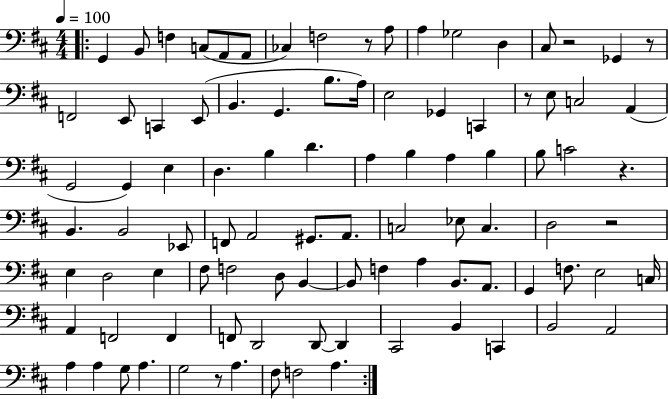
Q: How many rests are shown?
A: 7